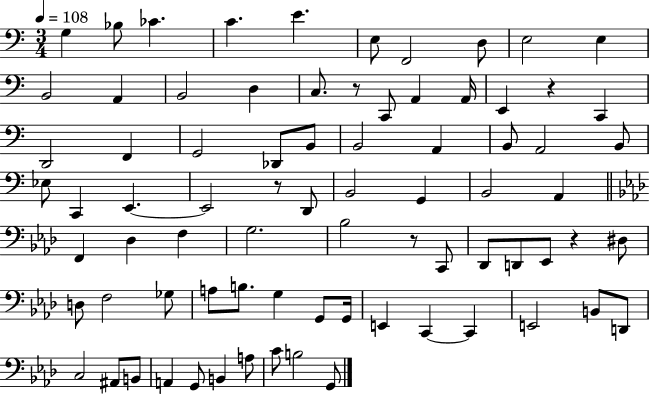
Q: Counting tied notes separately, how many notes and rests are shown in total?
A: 78